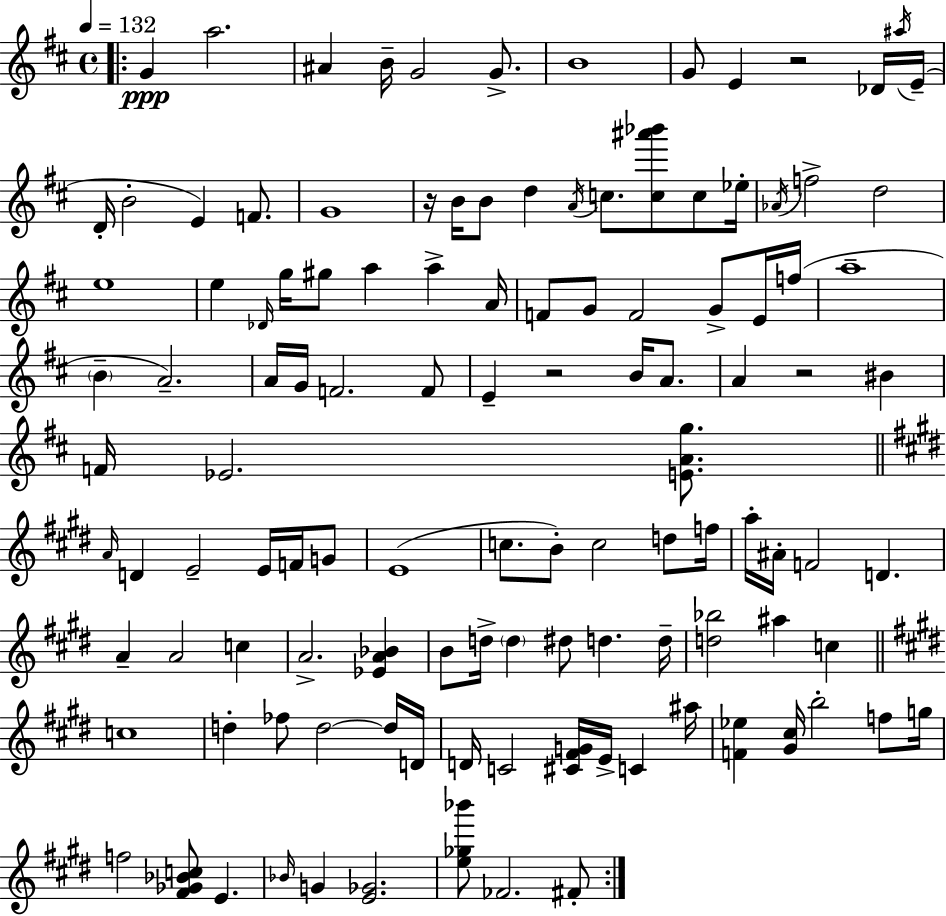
{
  \clef treble
  \time 4/4
  \defaultTimeSignature
  \key d \major
  \tempo 4 = 132
  \repeat volta 2 { \bar ".|:" g'4\ppp a''2. | ais'4 b'16-- g'2 g'8.-> | b'1 | g'8 e'4 r2 des'16 \acciaccatura { ais''16 }( e'16-- | \break d'16-. b'2-. e'4) f'8. | g'1 | r16 b'16 b'8 d''4 \acciaccatura { a'16 } c''8. <c'' ais''' bes'''>8 c''8 ees''16-. | \acciaccatura { aes'16 } f''2-> d''2 | \break e''1 | e''4 \grace { des'16 } g''16 gis''8 a''4 a''4-> a'16 | f'8 g'8 f'2 g'8-> e'16 f''16( | a''1-- | \break \parenthesize b'4-- a'2.--) | a'16 g'16 f'2. f'8 | e'4-- r2 b'16 a'8. | a'4 r2 bis'4 | \break f'16 ees'2. <e' a' g''>8. | \bar "||" \break \key e \major \grace { a'16 } d'4 e'2-- e'16 f'16 g'8 | e'1( | c''8. b'8-.) c''2 d''8 f''16 | a''16-. ais'16-. f'2 d'4. | \break a'4-- a'2 c''4 | a'2.-> <ees' a' bes'>4 | b'8 d''16-> \parenthesize d''4 dis''8 d''4. d''16-- | <d'' bes''>2 ais''4 c''4 | \break \bar "||" \break \key e \major c''1 | d''4-. fes''8 d''2~ d''16 d'16 | d'16 c'2 <cis' fis' g'>16 e'16-> c'4 ais''16 | <f' ees''>4 <gis' cis''>16 b''2-. f''8 g''16 | \break f''2 <fis' ges' bes' c''>8 e'4. | \grace { bes'16 } g'4 <e' ges'>2. | <e'' ges'' bes'''>8 fes'2. fis'8-. | }
}